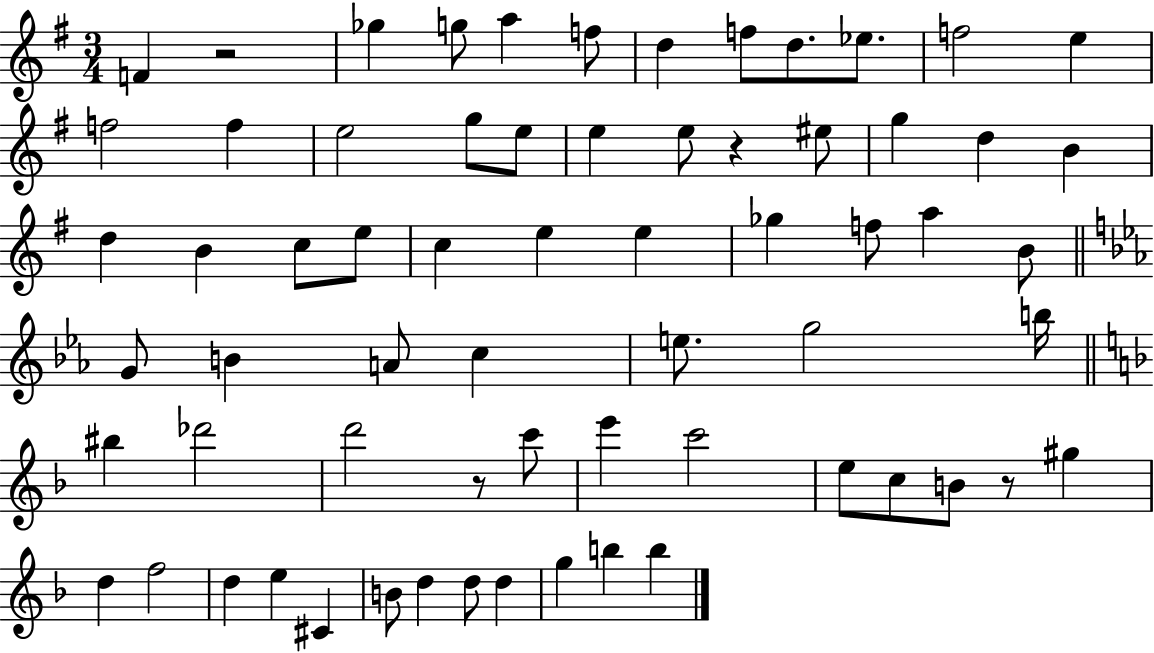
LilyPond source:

{
  \clef treble
  \numericTimeSignature
  \time 3/4
  \key g \major
  f'4 r2 | ges''4 g''8 a''4 f''8 | d''4 f''8 d''8. ees''8. | f''2 e''4 | \break f''2 f''4 | e''2 g''8 e''8 | e''4 e''8 r4 eis''8 | g''4 d''4 b'4 | \break d''4 b'4 c''8 e''8 | c''4 e''4 e''4 | ges''4 f''8 a''4 b'8 | \bar "||" \break \key ees \major g'8 b'4 a'8 c''4 | e''8. g''2 b''16 | \bar "||" \break \key f \major bis''4 des'''2 | d'''2 r8 c'''8 | e'''4 c'''2 | e''8 c''8 b'8 r8 gis''4 | \break d''4 f''2 | d''4 e''4 cis'4 | b'8 d''4 d''8 d''4 | g''4 b''4 b''4 | \break \bar "|."
}